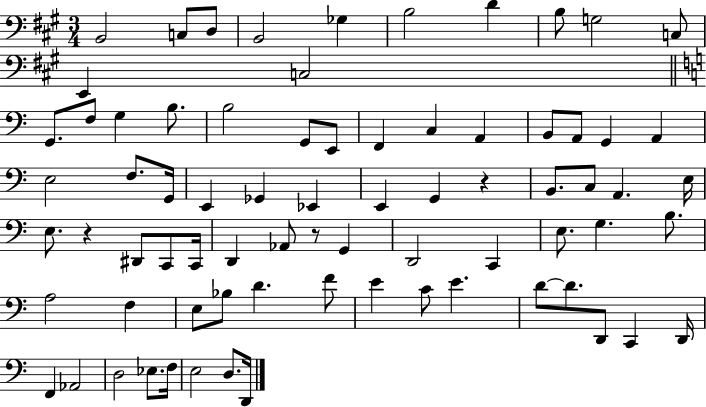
B2/h C3/e D3/e B2/h Gb3/q B3/h D4/q B3/e G3/h C3/e E2/q C3/h G2/e. F3/e G3/q B3/e. B3/h G2/e E2/e F2/q C3/q A2/q B2/e A2/e G2/q A2/q E3/h F3/e. G2/s E2/q Gb2/q Eb2/q E2/q G2/q R/q B2/e. C3/e A2/q. E3/s E3/e. R/q D#2/e C2/e C2/s D2/q Ab2/e R/e G2/q D2/h C2/q E3/e. G3/q. B3/e. A3/h F3/q E3/e Bb3/e D4/q. F4/e E4/q C4/e E4/q. D4/e D4/e. D2/e C2/q D2/s F2/q Ab2/h D3/h Eb3/e. F3/s E3/h D3/e. D2/s